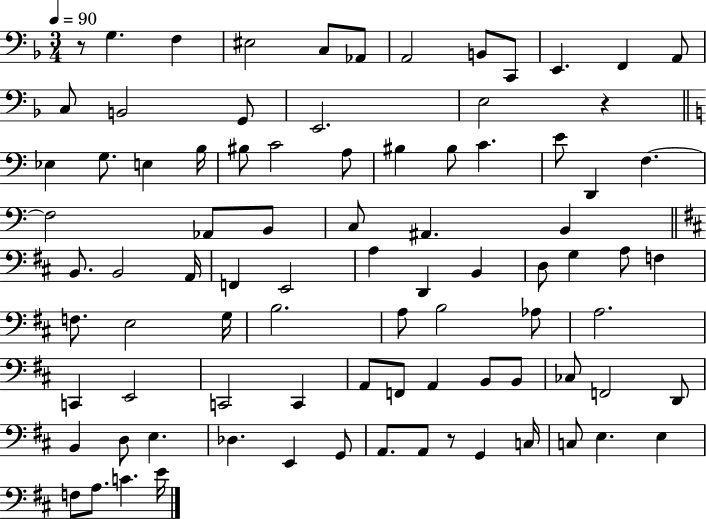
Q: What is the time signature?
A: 3/4